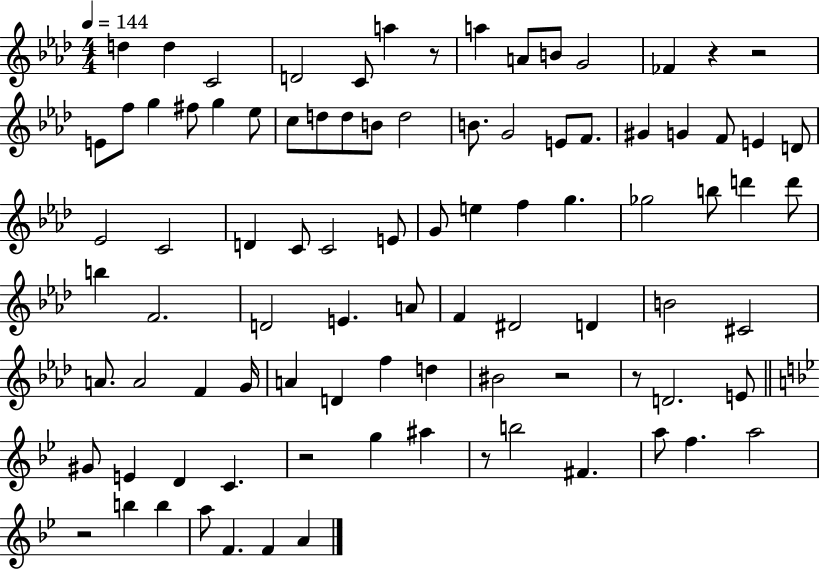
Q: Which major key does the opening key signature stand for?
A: Ab major